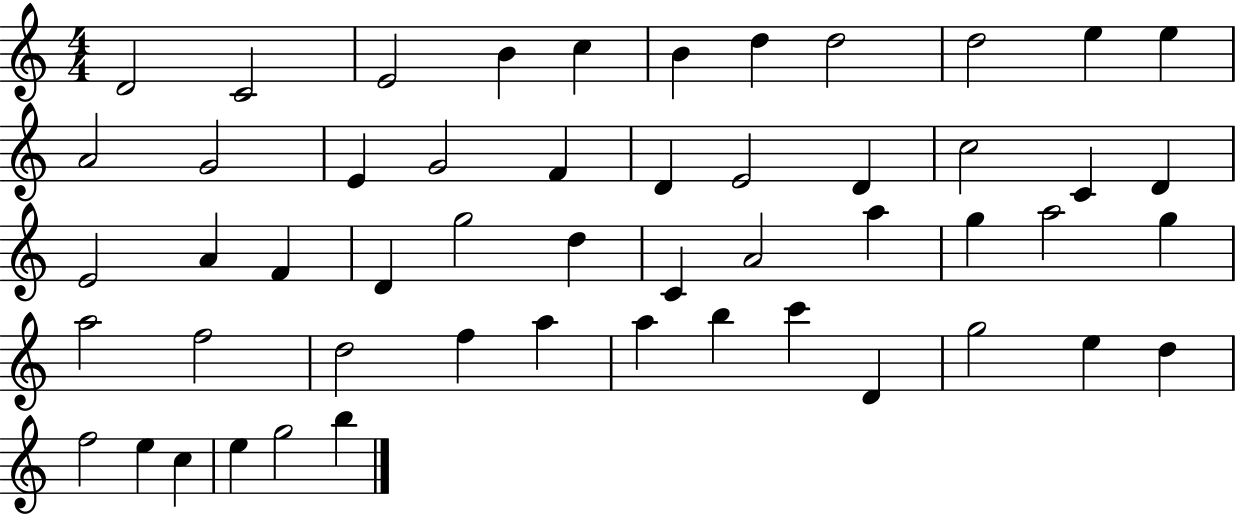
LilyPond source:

{
  \clef treble
  \numericTimeSignature
  \time 4/4
  \key c \major
  d'2 c'2 | e'2 b'4 c''4 | b'4 d''4 d''2 | d''2 e''4 e''4 | \break a'2 g'2 | e'4 g'2 f'4 | d'4 e'2 d'4 | c''2 c'4 d'4 | \break e'2 a'4 f'4 | d'4 g''2 d''4 | c'4 a'2 a''4 | g''4 a''2 g''4 | \break a''2 f''2 | d''2 f''4 a''4 | a''4 b''4 c'''4 d'4 | g''2 e''4 d''4 | \break f''2 e''4 c''4 | e''4 g''2 b''4 | \bar "|."
}